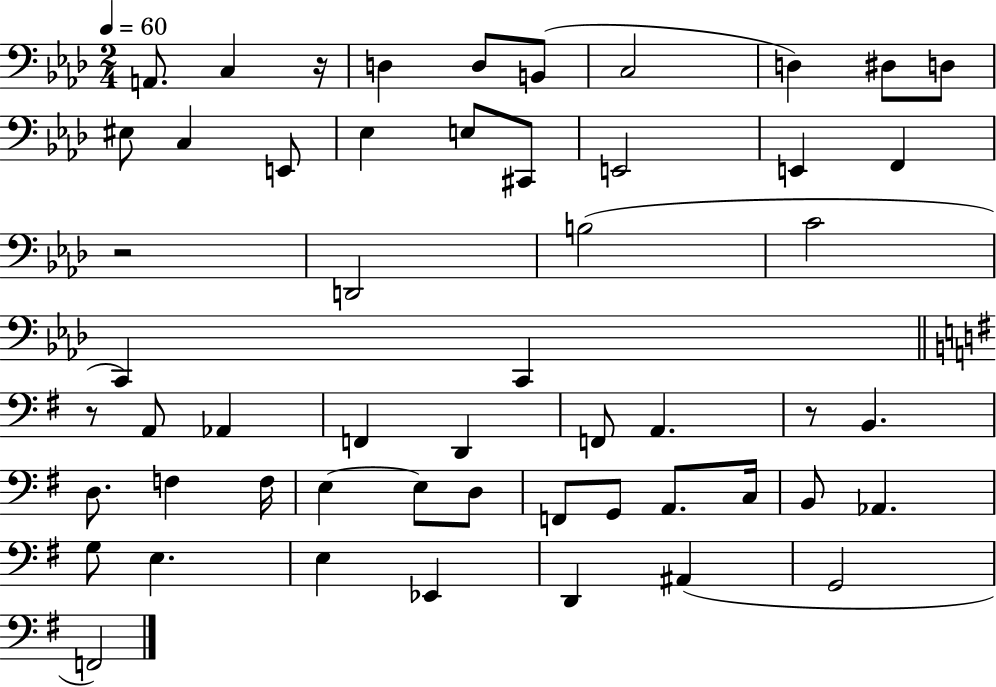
A2/e. C3/q R/s D3/q D3/e B2/e C3/h D3/q D#3/e D3/e E#3/e C3/q E2/e Eb3/q E3/e C#2/e E2/h E2/q F2/q R/h D2/h B3/h C4/h C2/q C2/q R/e A2/e Ab2/q F2/q D2/q F2/e A2/q. R/e B2/q. D3/e. F3/q F3/s E3/q E3/e D3/e F2/e G2/e A2/e. C3/s B2/e Ab2/q. G3/e E3/q. E3/q Eb2/q D2/q A#2/q G2/h F2/h